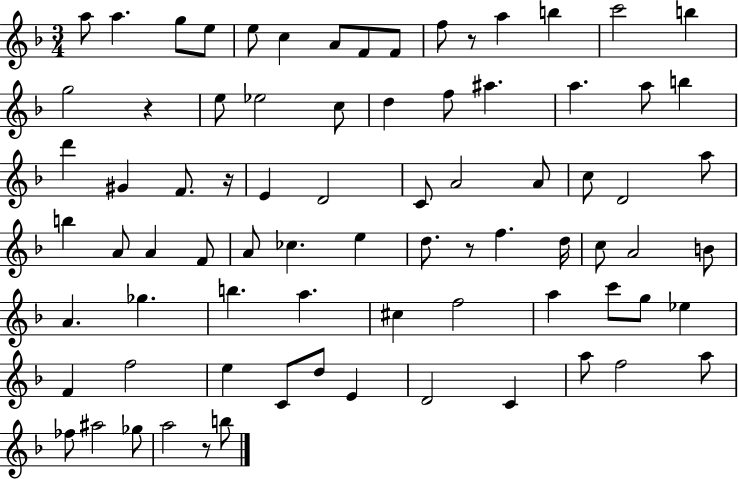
X:1
T:
M:3/4
L:1/8
K:F
a a3 g e | e c2 A F F | f z a2 =b2 | c'4 =b2 |
g4 z2 | e _e4 c | d2 f ^a3 | a3 a =b2 |
d'2 ^G2 F3/2 z/2 | E2 D4 | C A4 A | c D4 a |
=b2 A A2 F | A _c3 e2 | d3/2 z f3 d/2 | c A4 =B |
A3 _g3 | =b3 a3 | ^c2 f4 | a2 c' g _e2 |
F2 f4 | e2 C d E2 | D4 C2 | a f4 a |
_f ^a4 _g | a4 z =b |]